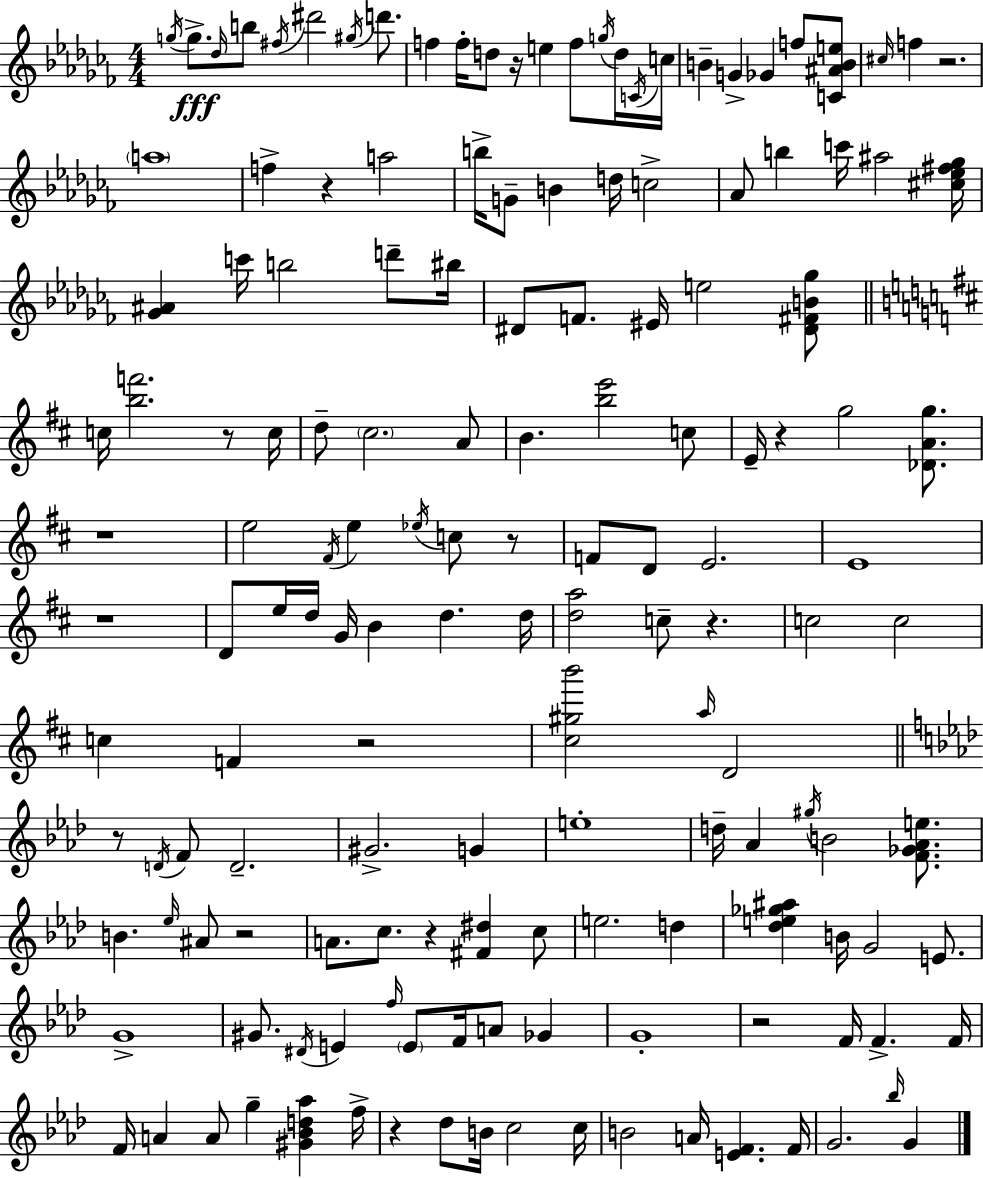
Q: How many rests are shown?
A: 15